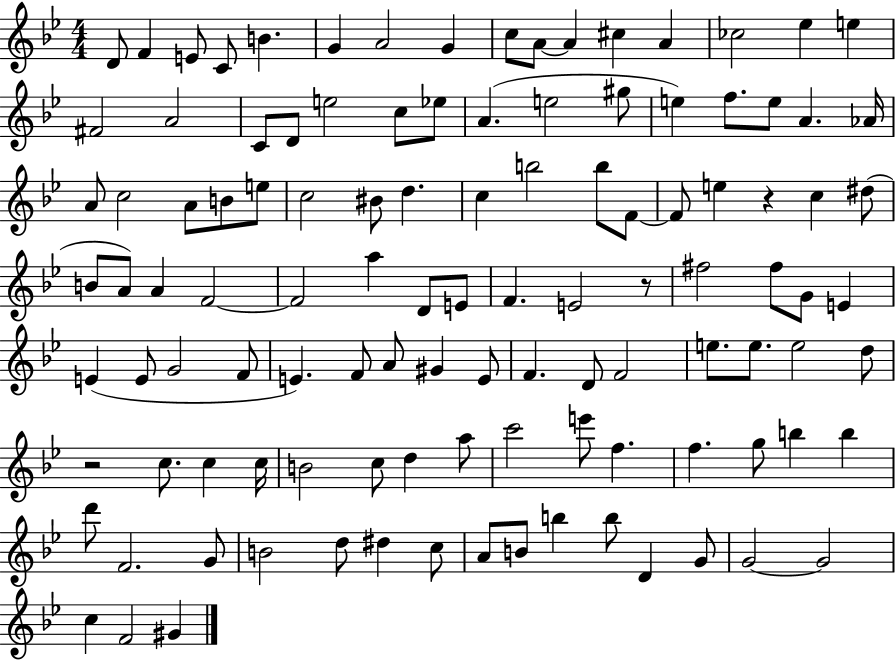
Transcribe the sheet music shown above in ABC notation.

X:1
T:
M:4/4
L:1/8
K:Bb
D F2 =E C =B3 | G2 A4 G2 | c A- A2 ^c2 A2 | _c4 e2 =e2 |
^F4 A4 | C D =e4 c _e | (A3 =e4 ^g | =e2) f3/2 =e A3 _A/2 |
A c4 A =B =e | c4 ^B d3 | c2 =b4 =b F- | F =e2 z2 c2 (^d |
=B A) A2 F4- | F4 a2 D =E | F3 =E4 z | ^f4 ^f G =E2 |
(=E2 =E G4 F | =E3) F A ^G2 =E | F3 D F4 | =e3/2 =e3/2 =e4 d |
z4 c3/2 c2 c/2 | =B4 c d2 a | c'4 =e' f3 | f3 g =b2 =b2 |
d' F6 G | =B4 d ^d2 c | A =B =b2 =b D2 G | G4- G4 |
c2 F4 ^G2 |]